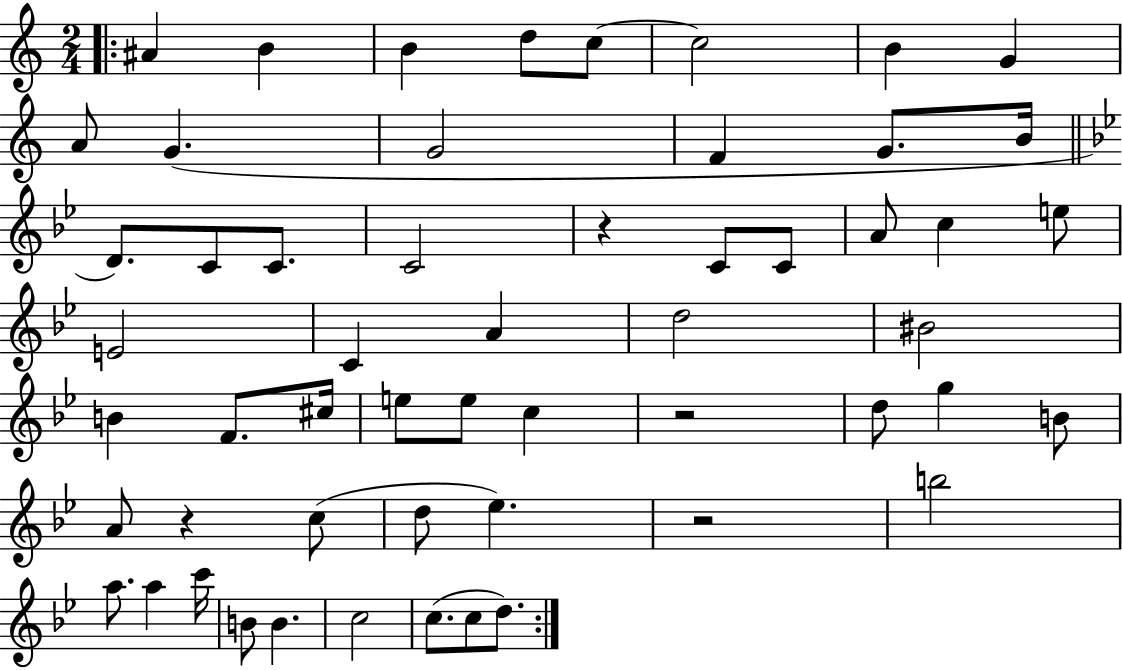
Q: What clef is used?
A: treble